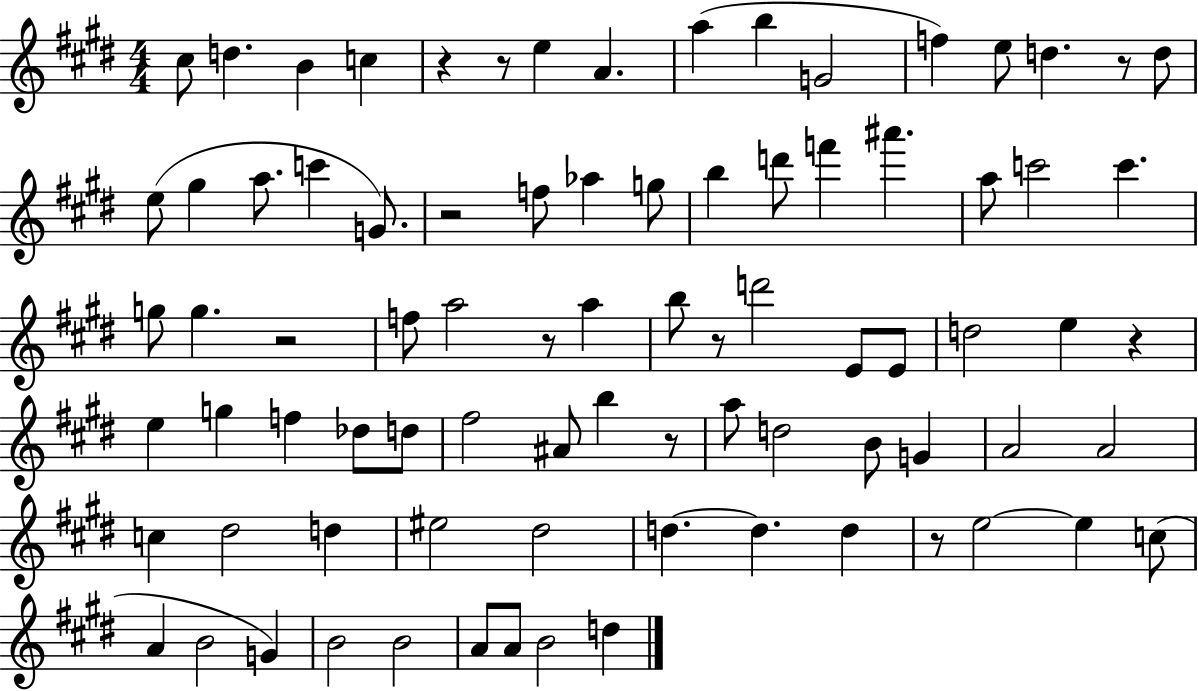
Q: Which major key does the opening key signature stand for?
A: E major